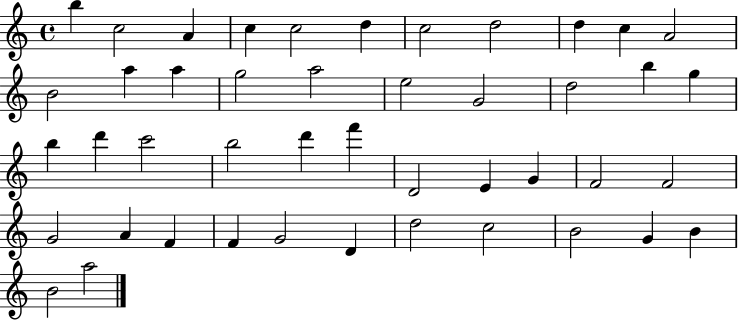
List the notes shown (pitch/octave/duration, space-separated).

B5/q C5/h A4/q C5/q C5/h D5/q C5/h D5/h D5/q C5/q A4/h B4/h A5/q A5/q G5/h A5/h E5/h G4/h D5/h B5/q G5/q B5/q D6/q C6/h B5/h D6/q F6/q D4/h E4/q G4/q F4/h F4/h G4/h A4/q F4/q F4/q G4/h D4/q D5/h C5/h B4/h G4/q B4/q B4/h A5/h